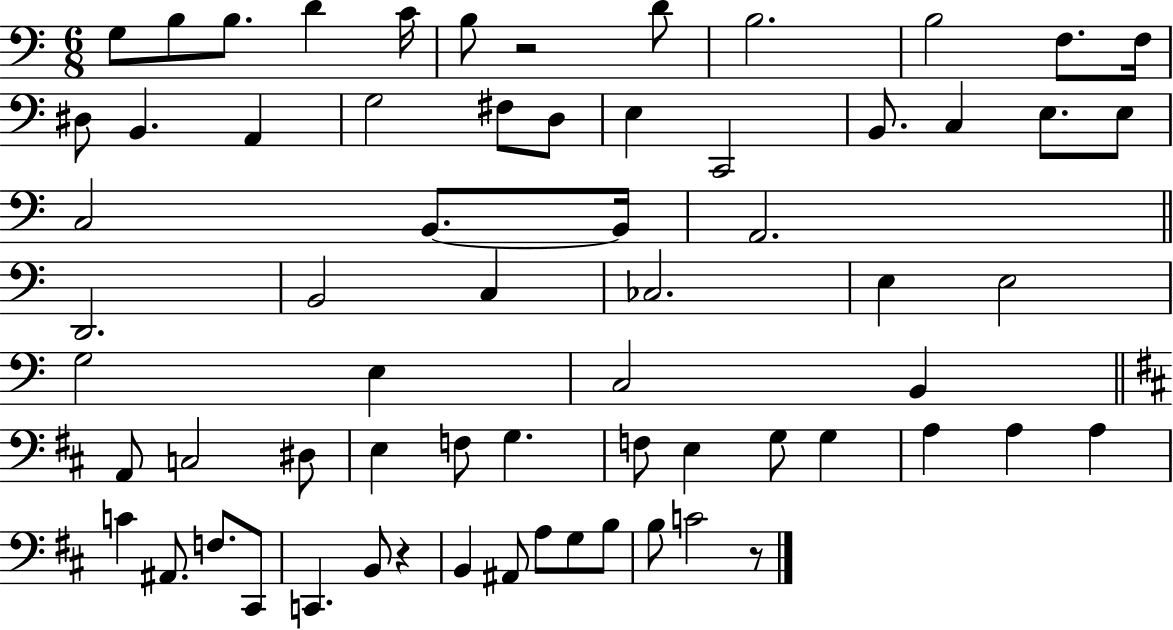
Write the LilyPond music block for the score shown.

{
  \clef bass
  \numericTimeSignature
  \time 6/8
  \key c \major
  g8 b8 b8. d'4 c'16 | b8 r2 d'8 | b2. | b2 f8. f16 | \break dis8 b,4. a,4 | g2 fis8 d8 | e4 c,2 | b,8. c4 e8. e8 | \break c2 b,8.~ b,16 | a,2. | \bar "||" \break \key c \major d,2. | b,2 c4 | ces2. | e4 e2 | \break g2 e4 | c2 b,4 | \bar "||" \break \key b \minor a,8 c2 dis8 | e4 f8 g4. | f8 e4 g8 g4 | a4 a4 a4 | \break c'4 ais,8. f8. cis,8 | c,4. b,8 r4 | b,4 ais,8 a8 g8 b8 | b8 c'2 r8 | \break \bar "|."
}